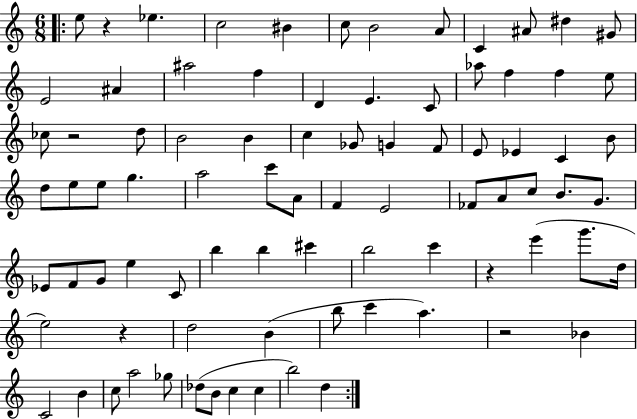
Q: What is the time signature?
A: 6/8